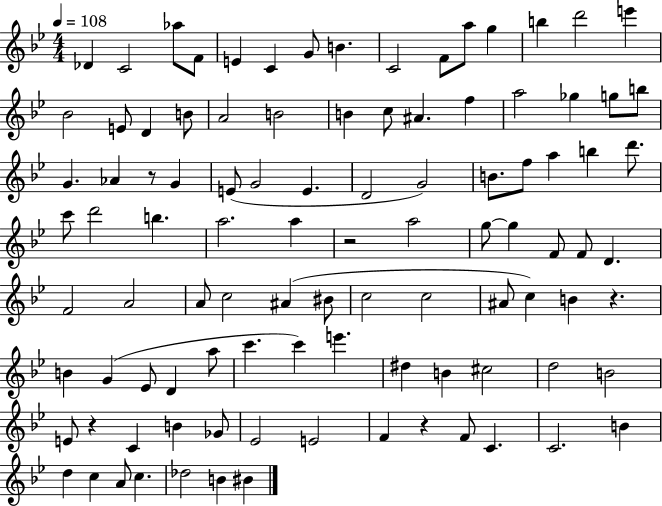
Db4/q C4/h Ab5/e F4/e E4/q C4/q G4/e B4/q. C4/h F4/e A5/e G5/q B5/q D6/h E6/q Bb4/h E4/e D4/q B4/e A4/h B4/h B4/q C5/e A#4/q. F5/q A5/h Gb5/q G5/e B5/e G4/q. Ab4/q R/e G4/q E4/e G4/h E4/q. D4/h G4/h B4/e. F5/e A5/q B5/q D6/e. C6/e D6/h B5/q. A5/h. A5/q R/h A5/h G5/e G5/q F4/e F4/e D4/q. F4/h A4/h A4/e C5/h A#4/q B#4/e C5/h C5/h A#4/e C5/q B4/q R/q. B4/q G4/q Eb4/e D4/q A5/e C6/q. C6/q E6/q. D#5/q B4/q C#5/h D5/h B4/h E4/e R/q C4/q B4/q Gb4/e Eb4/h E4/h F4/q R/q F4/e C4/q. C4/h. B4/q D5/q C5/q A4/e C5/q. Db5/h B4/q B#4/q